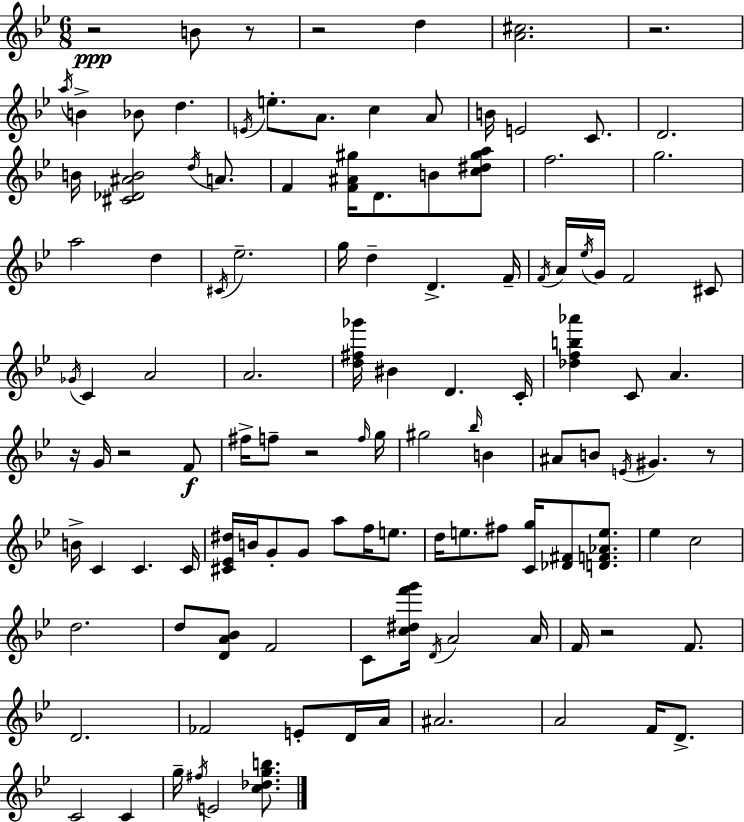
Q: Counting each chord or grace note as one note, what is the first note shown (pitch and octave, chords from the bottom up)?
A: B4